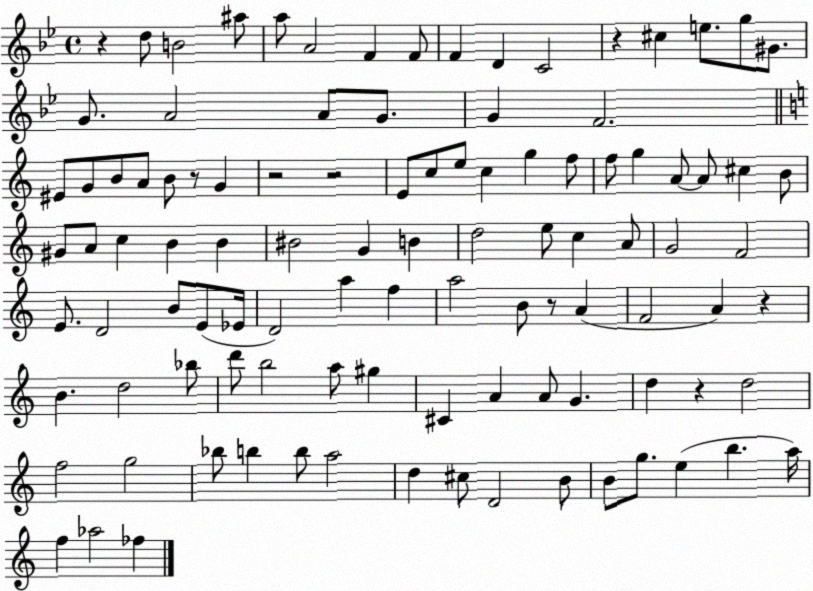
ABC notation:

X:1
T:
M:C
L:1/8
K:Bb
z2 d =B4 ^a | a A4 F2 F | F2 D2 C4 | z2 ^c2 =e3/2 g ^G3/2 |
G3/2 A4 A G3/2 | G2 F6 ||
K:Am
^E G B A B z G2 | z4 z4 | E c e c2 g2 f | f g2 A- A ^c2 B |
^G A c2 B2 B2 | ^B4 G2 =B2 | d4 e c2 A | G4 F4 |
E3/2 D4 B (E _E/2 | D4) a2 f2 | a4 B z (A2 | F4 A2) z2 |
B3 d4 _b | d' b4 a ^g2 | ^C2 A2 A G3 | d2 z2 d4 |
f4 g4 | _b =b2 =b a4 | d2 ^c D4 B | B g3/2 (e2 b3 a/2) |
f2 _a4 _f2 |]